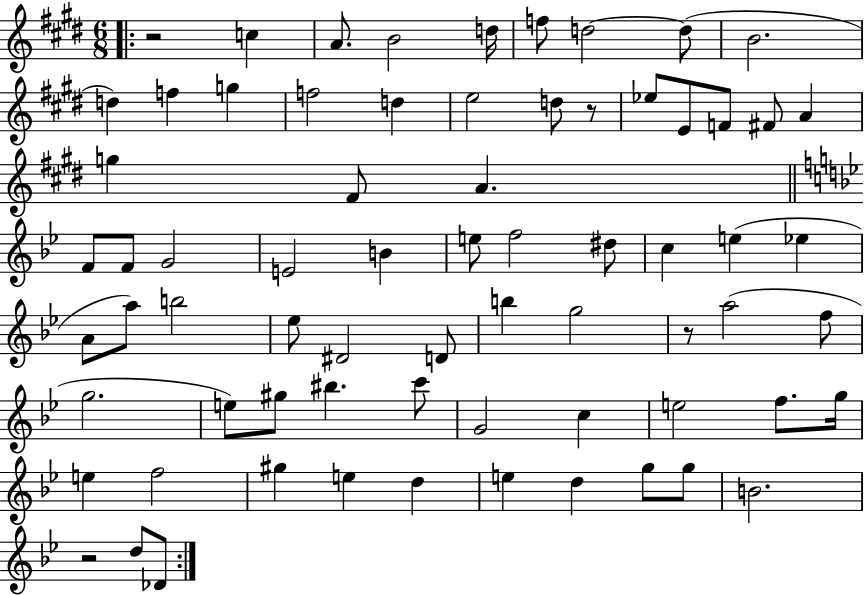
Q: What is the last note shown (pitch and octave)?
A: Db4